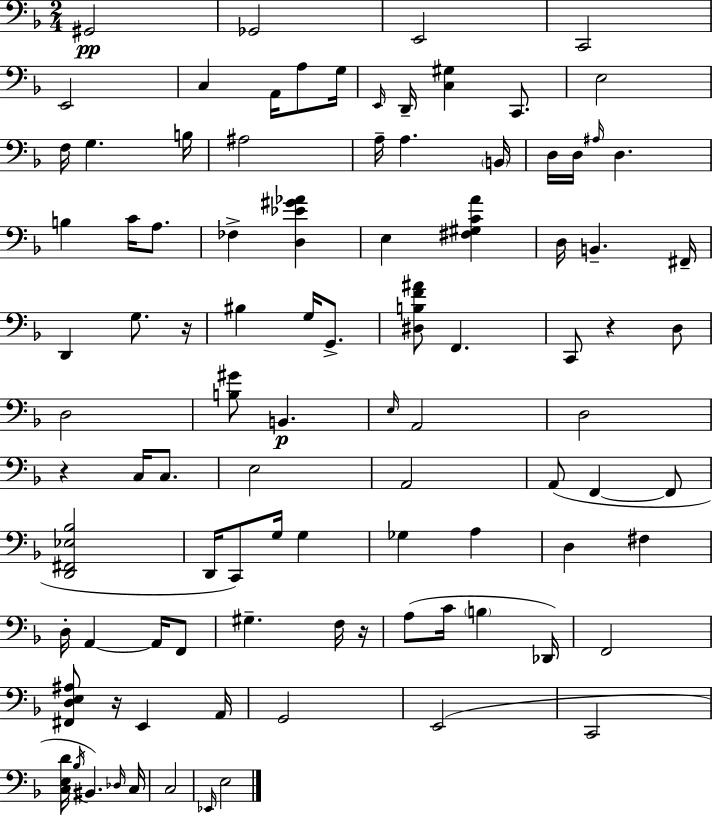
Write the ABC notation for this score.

X:1
T:
M:2/4
L:1/8
K:Dm clef=bass
!pp!^G,,4 | _G,,4 | E,,4 | C,,4 |
E,,4 | C,2 A,,/2 A, G,/2 | {E,,/2} !tenuto!D,,/2 [C,^G,]2 C,,3/2 | E,4 |
F,/2 G,3 =B,/2 | ^A,4 | !tenuto!A,/2 A,3 =B,,/2 | D,/2 D,/2 {^A,/2} D,3 |
=B,2 C/2 A,3/2 | !accent!_F,2 [D,_E^G_A]2 | E,2 [^F,^G,CA]2 | D,/2 !tenuto!=B,,3 !tenuto!^F,,/2 |
D,,2 G,3/2 z/2 | ^B,2 G,/2 !accent!G,,3/2 | [^D,=B,F^A] F,,3 | C,, z2 D, |
D,4 | [=B,^G] !p!=B,,3 | {E,/2} A,,4 | D,4 |
z2 C,/2 C,3/2 | E,4 | A,,4 | (A,, F,,2- F,, |
[D,,^F,,_E,B,]4 | D,,/2 C,,) G,/2 G,2 | _G,2 A,2 | D,2 ^F,2 |
.D,/2 A,,2- A,,/2 F,, | !tenuto!^G,3 F,/2 z/2 | (A, C/2 =B,2 _D,,/2) | F,,4 |
[^F,,D,E,^A,] z/2 E,,2 =A,,/2 | G,,4 | (E,,4 | C,,4 |
[C,E,D]/2 {/B,/2} ^B,,3) {_D,/2} C,/2 | C,4 | {_E,,/2} =E,4 |]